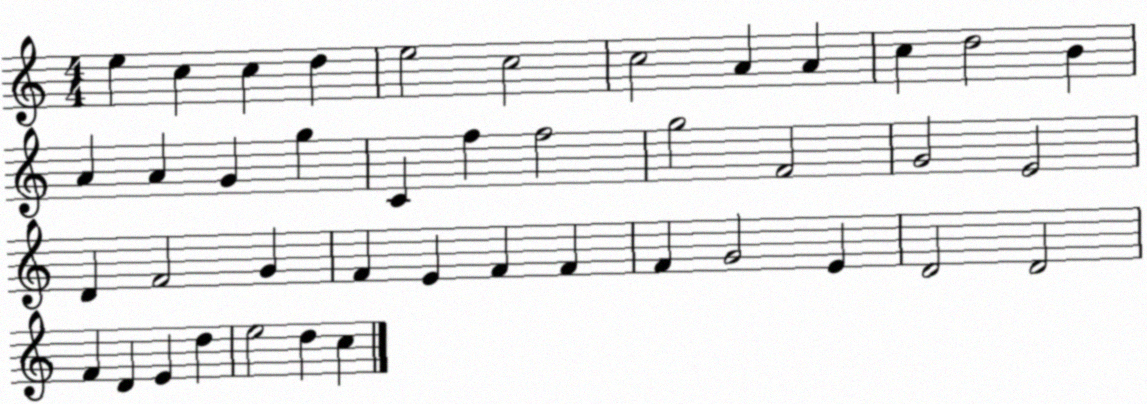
X:1
T:
M:4/4
L:1/8
K:C
e2 c2 c2 d2 | e4 c4 | c4 A2 A2 | c2 d4 B2 |
A2 A2 G2 g2 | C2 f2 f4 | g4 F4 | G4 E4 |
D2 F4 G2 | F2 E2 F2 F2 | F2 G4 E2 | D4 D4 |
F2 D2 E2 d2 | e4 d2 c2 |]